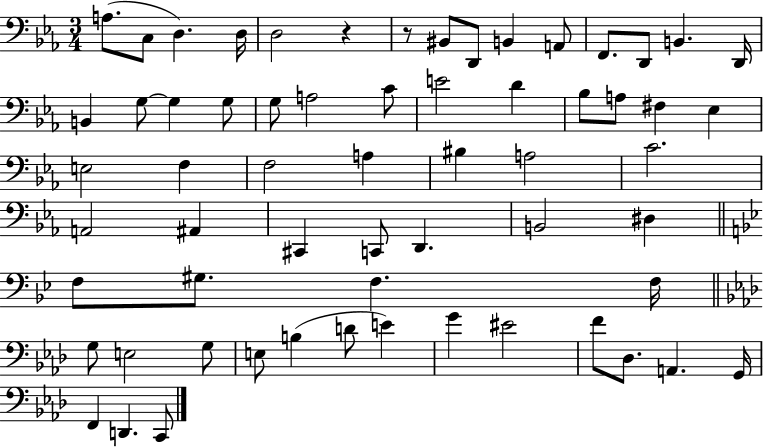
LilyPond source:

{
  \clef bass
  \numericTimeSignature
  \time 3/4
  \key ees \major
  a8.( c8 d4.) d16 | d2 r4 | r8 bis,8 d,8 b,4 a,8 | f,8. d,8 b,4. d,16 | \break b,4 g8~ g4 g8 | g8 a2 c'8 | e'2 d'4 | bes8 a8 fis4 ees4 | \break e2 f4 | f2 a4 | bis4 a2 | c'2. | \break a,2 ais,4 | cis,4 c,8 d,4. | b,2 dis4 | \bar "||" \break \key g \minor f8 gis8. f4. f16 | \bar "||" \break \key aes \major g8 e2 g8 | e8 b4( d'8 e'4) | g'4 eis'2 | f'8 des8. a,4. g,16 | \break f,4 d,4. c,8 | \bar "|."
}